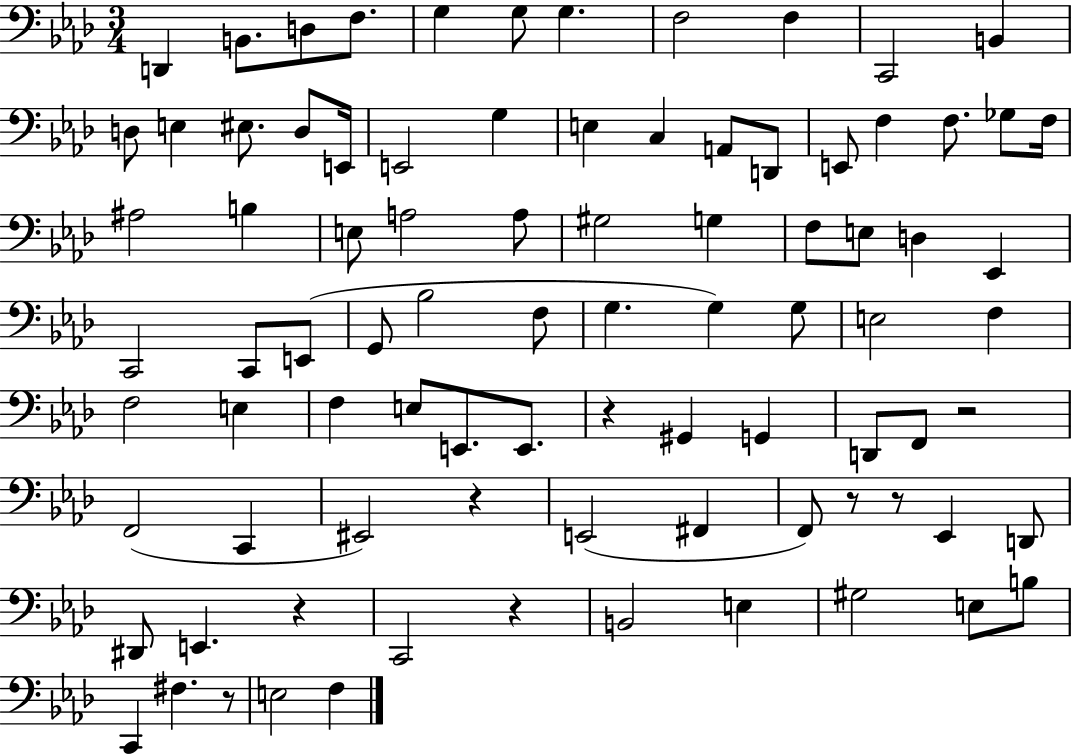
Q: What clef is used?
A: bass